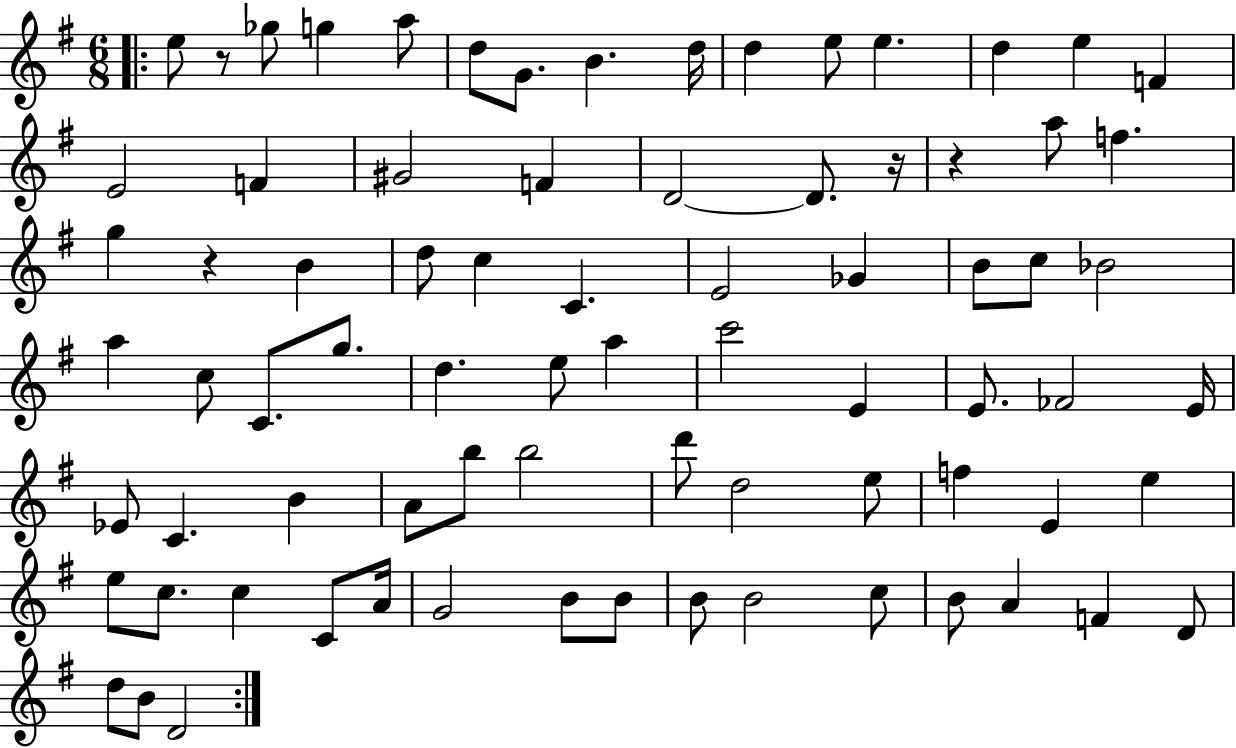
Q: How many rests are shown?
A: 4